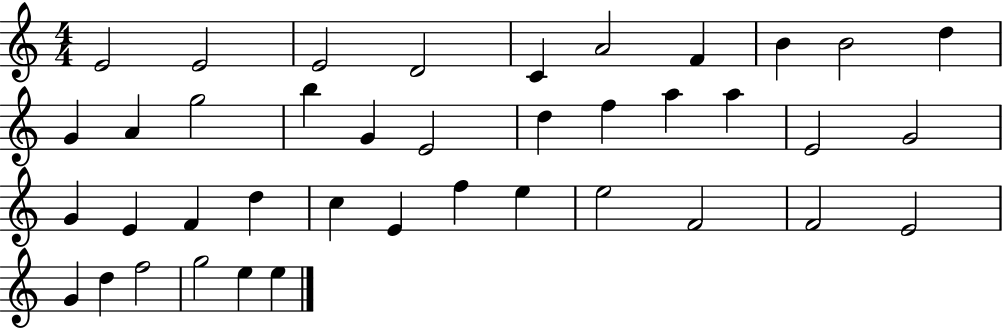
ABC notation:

X:1
T:
M:4/4
L:1/8
K:C
E4 E4 | E4 D4 | C2 A4 F2 | B2 B4 d2 |
G2 A2 g4 | b2 G2 E4 | d2 f2 a2 a2 | E4 G4 |
G2 E2 F2 d2 | c2 E2 f2 e2 | e4 F4 | F4 E4 |
G2 d2 f4 | g4 e2 e2 |]